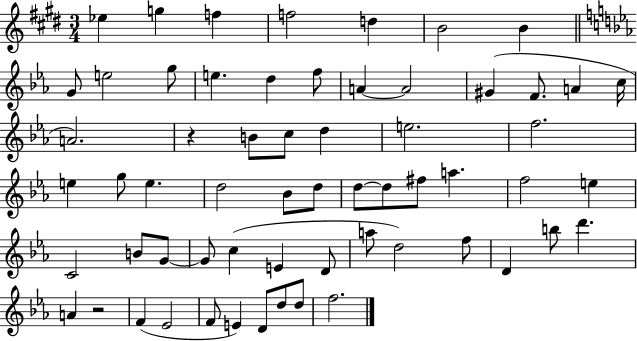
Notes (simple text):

Eb5/q G5/q F5/q F5/h D5/q B4/h B4/q G4/e E5/h G5/e E5/q. D5/q F5/e A4/q A4/h G#4/q F4/e. A4/q C5/s A4/h. R/q B4/e C5/e D5/q E5/h. F5/h. E5/q G5/e E5/q. D5/h Bb4/e D5/e D5/e D5/e F#5/e A5/q. F5/h E5/q C4/h B4/e G4/e G4/e C5/q E4/q D4/e A5/e D5/h F5/e D4/q B5/e D6/q. A4/q R/h F4/q Eb4/h F4/e E4/q D4/e D5/e D5/e F5/h.